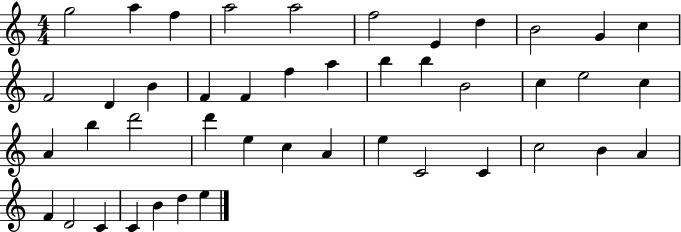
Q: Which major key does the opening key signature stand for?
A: C major